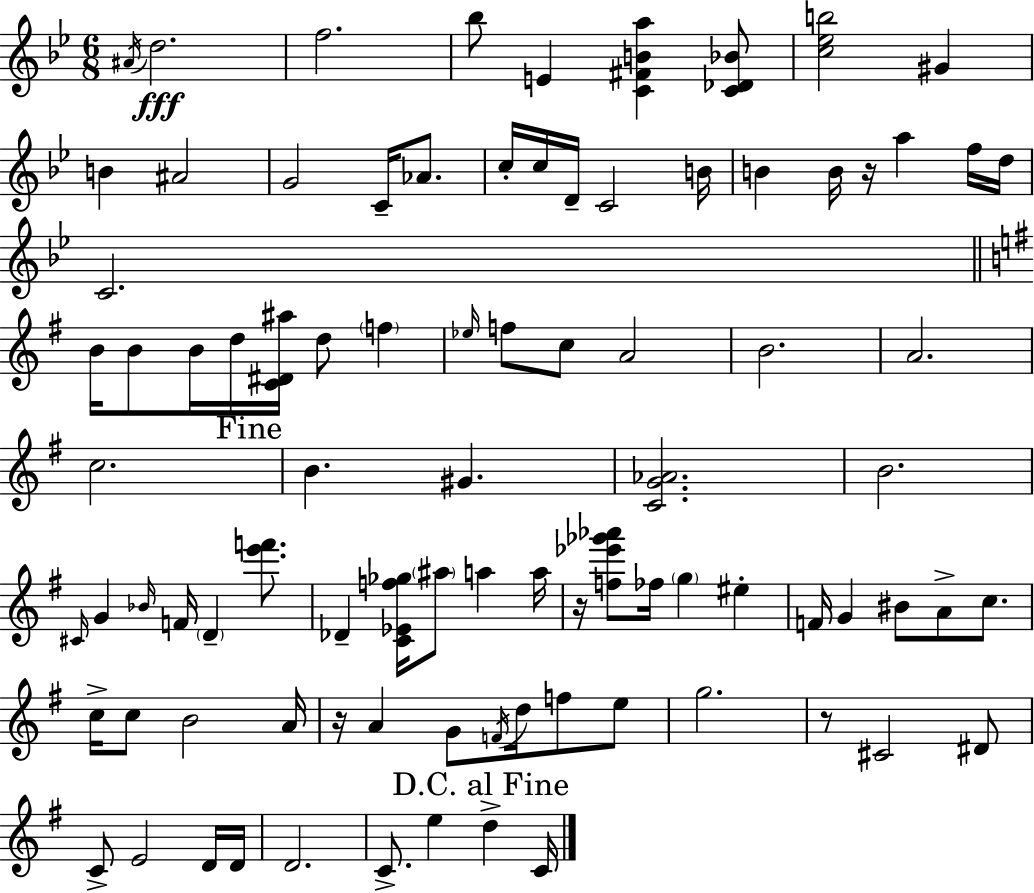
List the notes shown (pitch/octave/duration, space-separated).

{A#4/s} D5/h. F5/h. Bb5/e E4/q [C4,F#4,B4,A5]/q [C4,Db4,Bb4]/e [C5,Eb5,B5]/h G#4/q B4/q A#4/h G4/h C4/s Ab4/e. C5/s C5/s D4/s C4/h B4/s B4/q B4/s R/s A5/q F5/s D5/s C4/h. B4/s B4/e B4/s D5/s [C4,D#4,A#5]/s D5/e F5/q {Eb5/s} F5/e C5/e A4/h B4/h. A4/h. C5/h. B4/q. G#4/q. [C4,G4,Ab4]/h. B4/h. {C#4/s} G4/q {Bb4/s} F4/s D4/q [E6,F6]/e. Db4/q [C4,Eb4,F5,Gb5]/s A#5/e A5/q A5/s R/s [F5,Eb6,Gb6,Ab6]/e Fb5/s G5/q E#5/q F4/s G4/q B#4/e A4/e C5/e. C5/s C5/e B4/h A4/s R/s A4/q G4/e {F4/s} D5/s F5/e E5/e G5/h. R/e C#4/h D#4/e C4/e E4/h D4/s D4/s D4/h. C4/e. E5/q D5/q C4/s